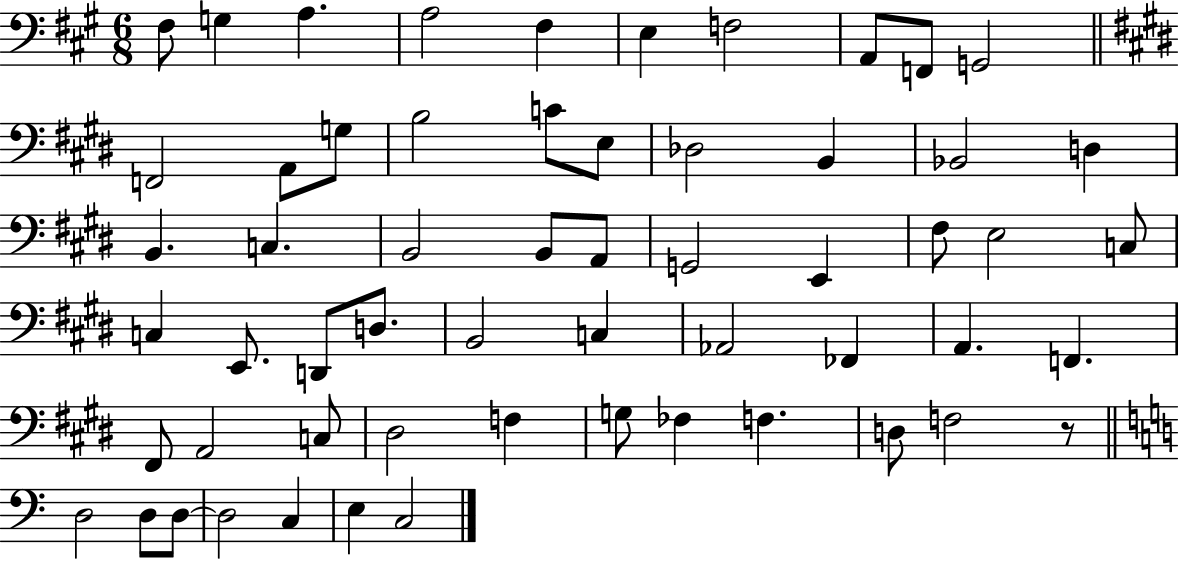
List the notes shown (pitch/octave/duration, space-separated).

F#3/e G3/q A3/q. A3/h F#3/q E3/q F3/h A2/e F2/e G2/h F2/h A2/e G3/e B3/h C4/e E3/e Db3/h B2/q Bb2/h D3/q B2/q. C3/q. B2/h B2/e A2/e G2/h E2/q F#3/e E3/h C3/e C3/q E2/e. D2/e D3/e. B2/h C3/q Ab2/h Fb2/q A2/q. F2/q. F#2/e A2/h C3/e D#3/h F3/q G3/e Fb3/q F3/q. D3/e F3/h R/e D3/h D3/e D3/e D3/h C3/q E3/q C3/h